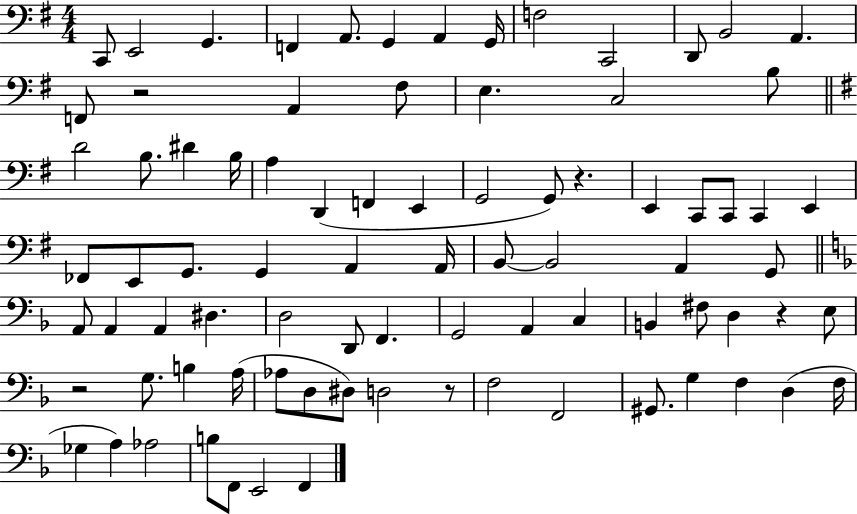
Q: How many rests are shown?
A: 5